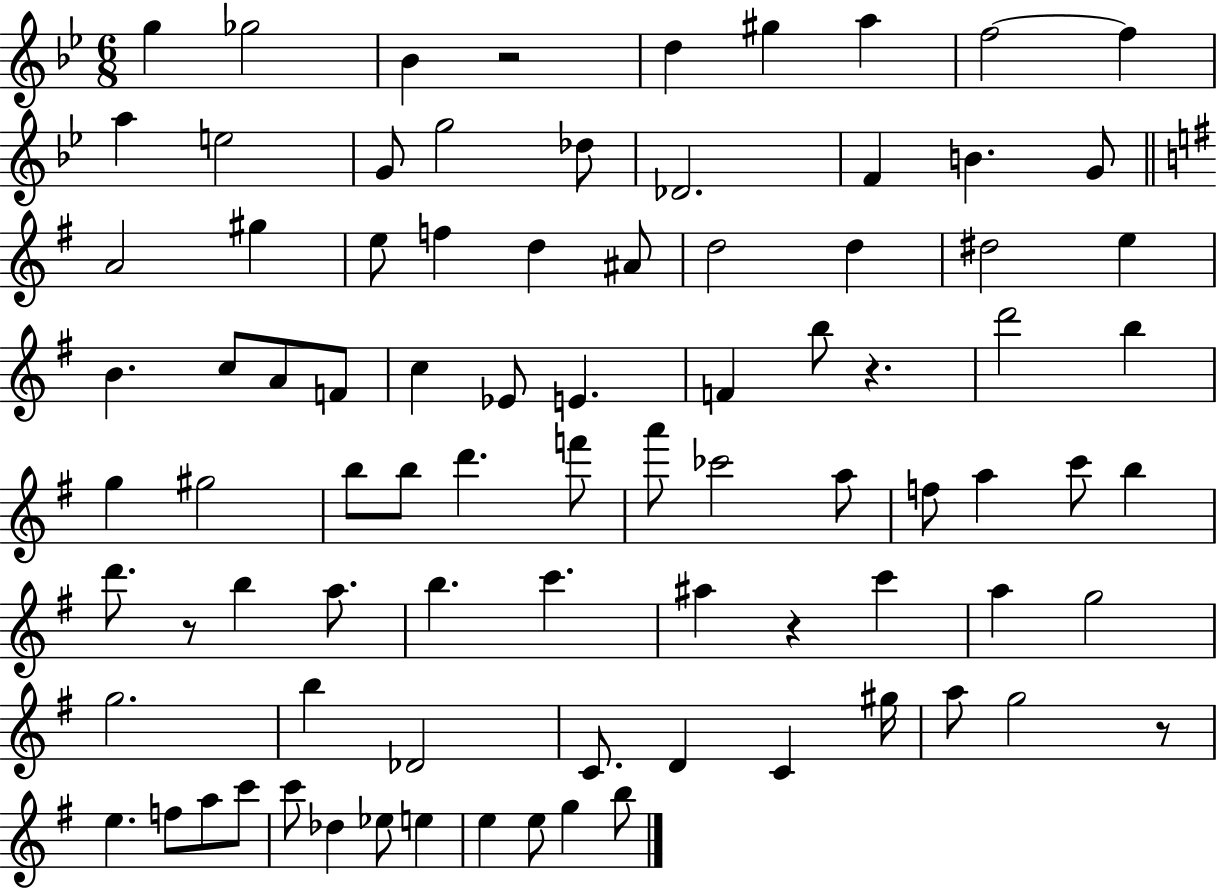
{
  \clef treble
  \numericTimeSignature
  \time 6/8
  \key bes \major
  g''4 ges''2 | bes'4 r2 | d''4 gis''4 a''4 | f''2~ f''4 | \break a''4 e''2 | g'8 g''2 des''8 | des'2. | f'4 b'4. g'8 | \break \bar "||" \break \key g \major a'2 gis''4 | e''8 f''4 d''4 ais'8 | d''2 d''4 | dis''2 e''4 | \break b'4. c''8 a'8 f'8 | c''4 ees'8 e'4. | f'4 b''8 r4. | d'''2 b''4 | \break g''4 gis''2 | b''8 b''8 d'''4. f'''8 | a'''8 ces'''2 a''8 | f''8 a''4 c'''8 b''4 | \break d'''8. r8 b''4 a''8. | b''4. c'''4. | ais''4 r4 c'''4 | a''4 g''2 | \break g''2. | b''4 des'2 | c'8. d'4 c'4 gis''16 | a''8 g''2 r8 | \break e''4. f''8 a''8 c'''8 | c'''8 des''4 ees''8 e''4 | e''4 e''8 g''4 b''8 | \bar "|."
}